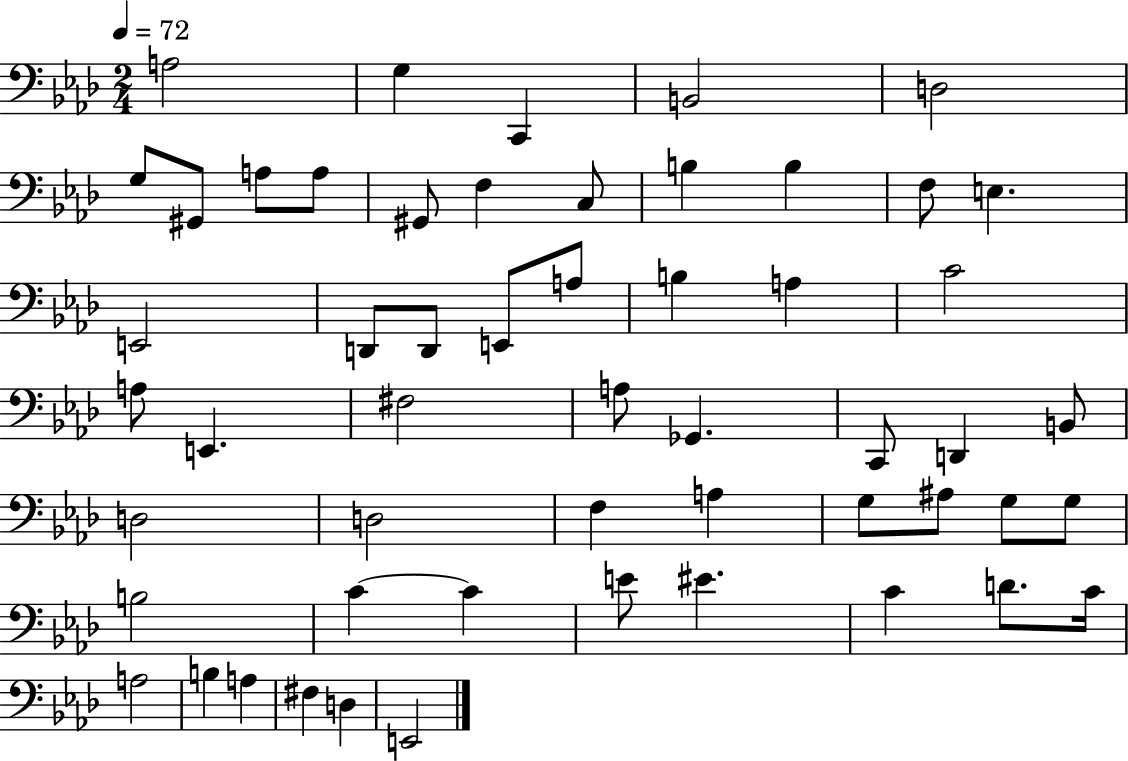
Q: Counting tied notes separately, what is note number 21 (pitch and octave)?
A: A3